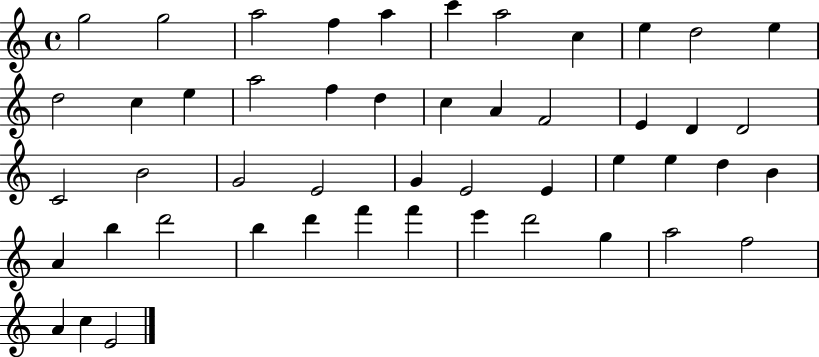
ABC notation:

X:1
T:
M:C
L:1/8
K:C
g4 g4 | a4 f2 a2 | c'2 a4 c2 | e2 d4 e2 |
d4 c2 e2 | a4 f2 d2 | c2 A2 F4 | E2 D2 D4 |
C4 B4 | G4 E4 | G2 E4 E2 | e2 e2 d2 B2 |
A2 b2 d'4 | b2 d'2 f'2 f'2 | e'2 d'4 g2 | a4 f4 |
A2 c2 E4 |]